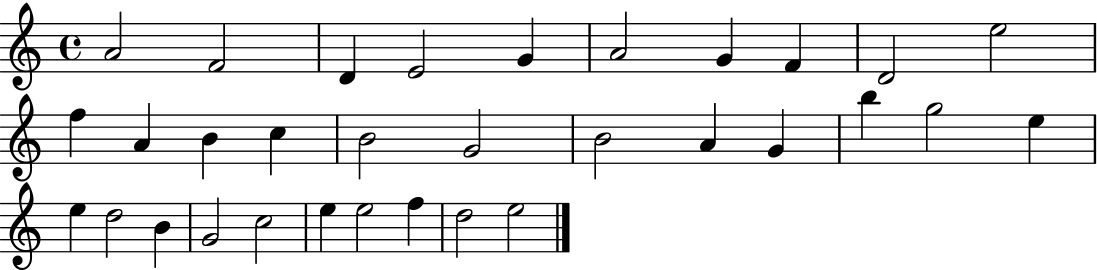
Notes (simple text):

A4/h F4/h D4/q E4/h G4/q A4/h G4/q F4/q D4/h E5/h F5/q A4/q B4/q C5/q B4/h G4/h B4/h A4/q G4/q B5/q G5/h E5/q E5/q D5/h B4/q G4/h C5/h E5/q E5/h F5/q D5/h E5/h